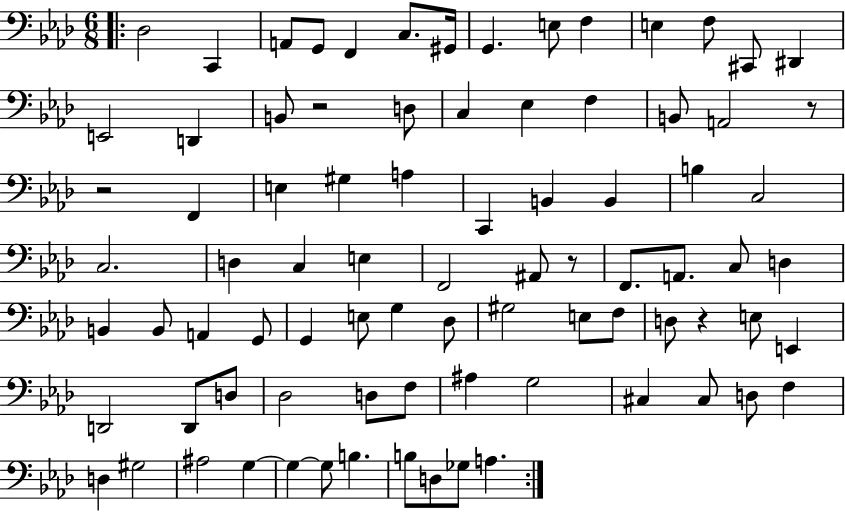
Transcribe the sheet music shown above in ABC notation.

X:1
T:
M:6/8
L:1/8
K:Ab clef=bass
|: D,4 C,,2 | =A,, G,, F,,2 C,3/2 ^G,,/2 | G,,3 =E, F,2 | =E,2 F, ^C,, ^D,,2 |
=E,,4 =D,,2 | =B,, z4 =D, | C,2 E,2 F,2 | =B,, =A,,4 z |
z4 F,,2 | =E,2 ^G,2 =A,2 | C,,2 =B,,2 =B,,2 | =B,2 C,4 |
C,6 | =D,2 C,2 =E,2 | F,,4 ^A,, z | F,,3/2 =A,,3/2 C, =D,2 |
=B,,2 =B,, =A,,2 G,, | G,,2 =E, G,2 D, | ^G,4 =E, F, | =D, z2 =E, =E,,2 |
=D,,4 =D,, =D, | D,4 =D, F, | ^A,2 G,4 | ^C,2 ^C, =D, F,2 |
=D,2 ^G,4 | ^A,4 G,2- | G,2- G, =B,3 | =B, =D, _G, =A,3 :|